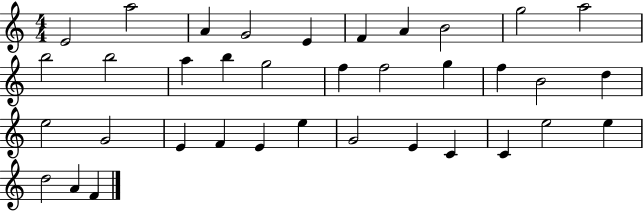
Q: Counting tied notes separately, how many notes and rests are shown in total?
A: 36